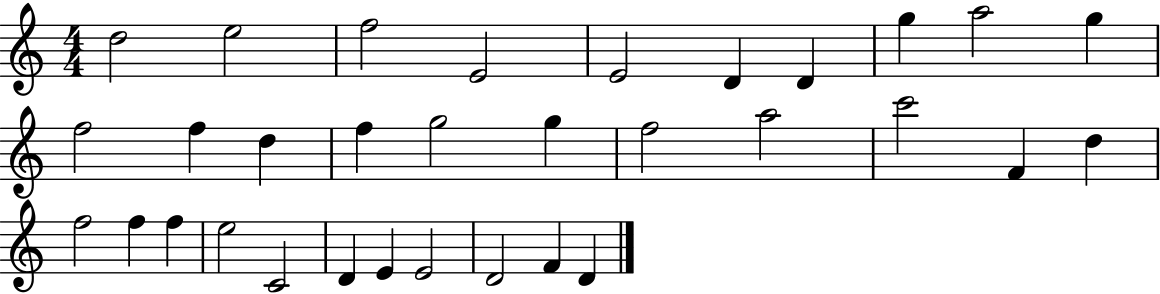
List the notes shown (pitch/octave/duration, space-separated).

D5/h E5/h F5/h E4/h E4/h D4/q D4/q G5/q A5/h G5/q F5/h F5/q D5/q F5/q G5/h G5/q F5/h A5/h C6/h F4/q D5/q F5/h F5/q F5/q E5/h C4/h D4/q E4/q E4/h D4/h F4/q D4/q